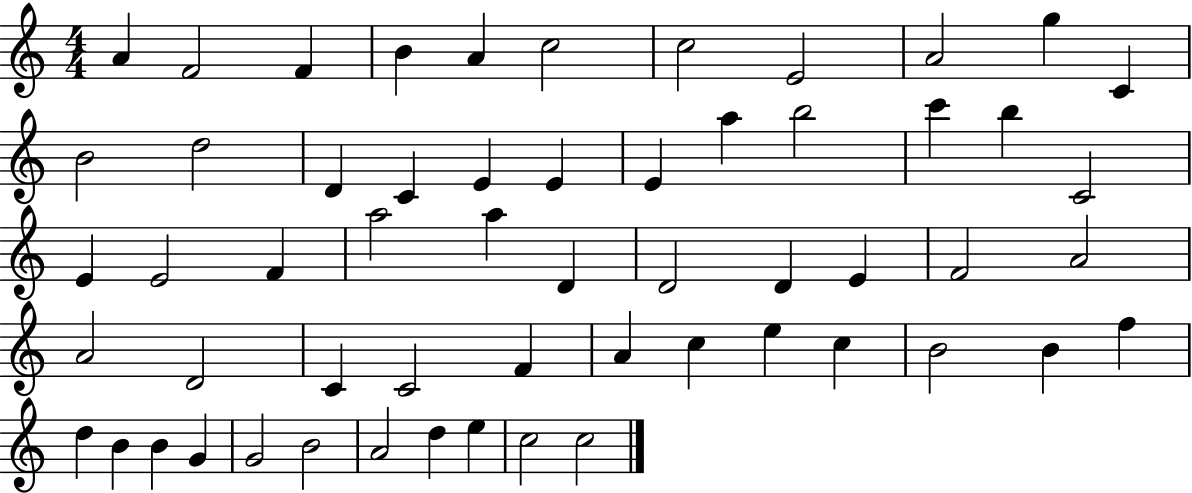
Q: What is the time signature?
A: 4/4